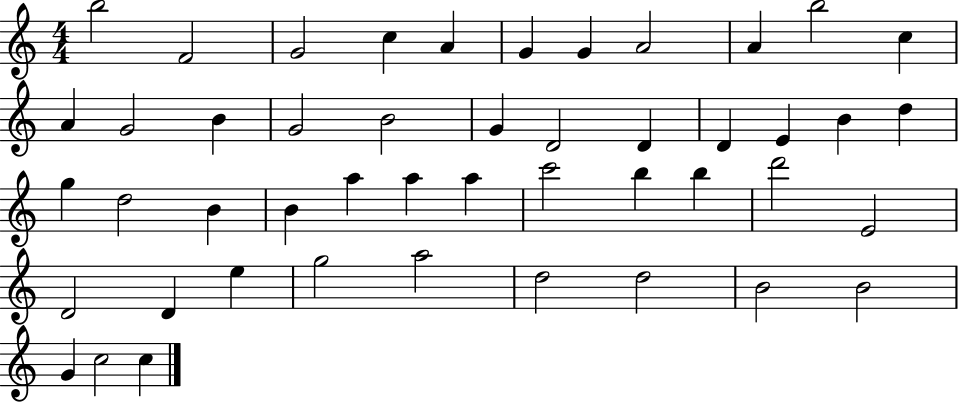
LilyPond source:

{
  \clef treble
  \numericTimeSignature
  \time 4/4
  \key c \major
  b''2 f'2 | g'2 c''4 a'4 | g'4 g'4 a'2 | a'4 b''2 c''4 | \break a'4 g'2 b'4 | g'2 b'2 | g'4 d'2 d'4 | d'4 e'4 b'4 d''4 | \break g''4 d''2 b'4 | b'4 a''4 a''4 a''4 | c'''2 b''4 b''4 | d'''2 e'2 | \break d'2 d'4 e''4 | g''2 a''2 | d''2 d''2 | b'2 b'2 | \break g'4 c''2 c''4 | \bar "|."
}